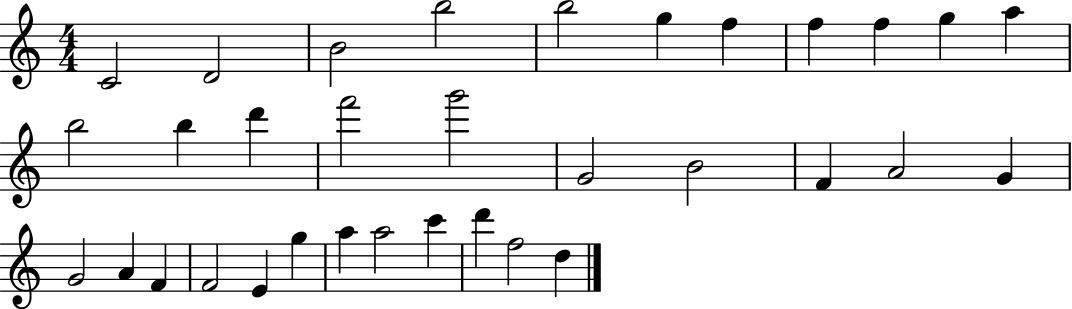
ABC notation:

X:1
T:
M:4/4
L:1/8
K:C
C4 D4 | B4 b4 | b4 g2 f2 | f2 f2 g2 a2 |
b4 b2 d'2 | f'4 g'4 | G4 B4 | F2 A4 G2 |
G4 A2 F2 | F4 E2 g2 | a2 a4 c'2 | d'2 f4 d2 |]